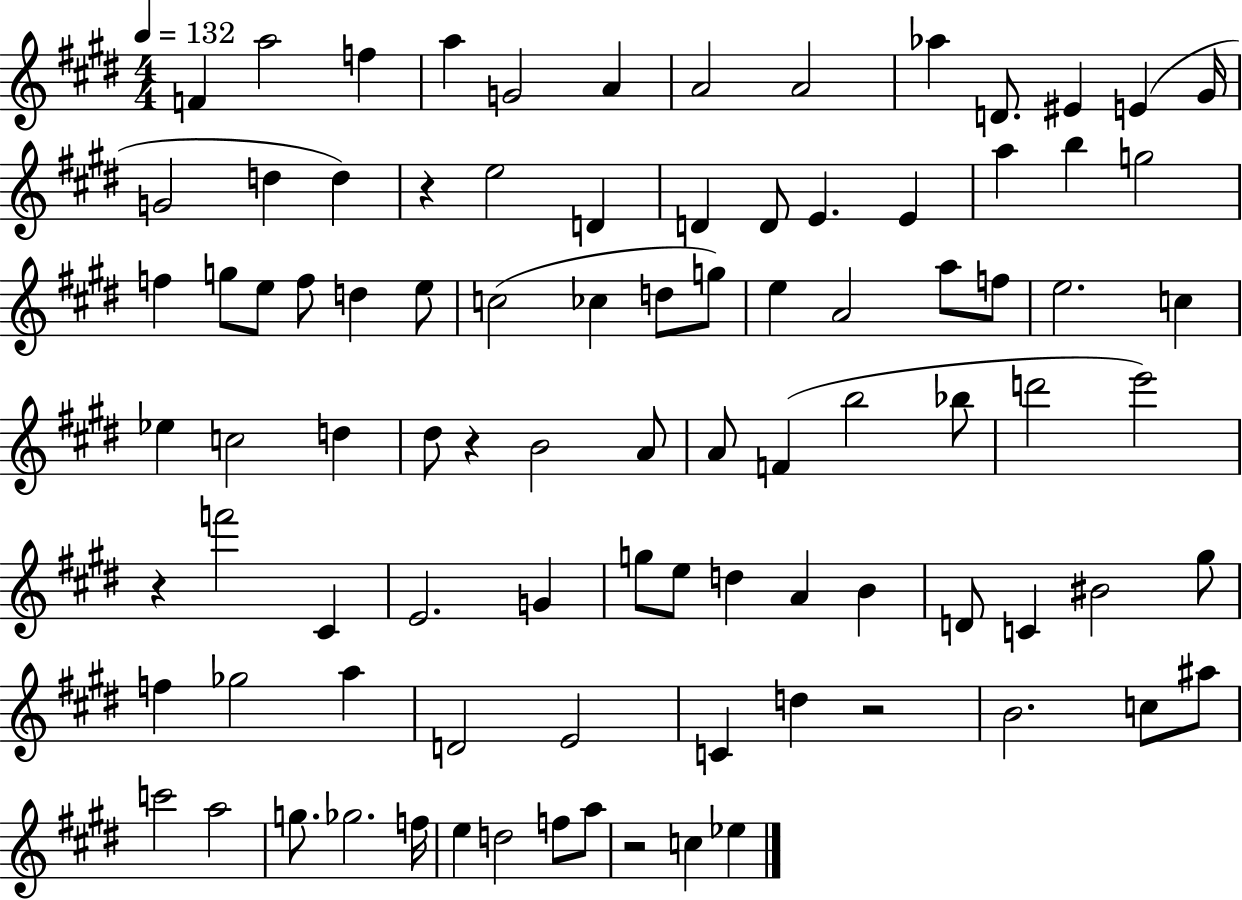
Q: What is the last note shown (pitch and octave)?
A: Eb5